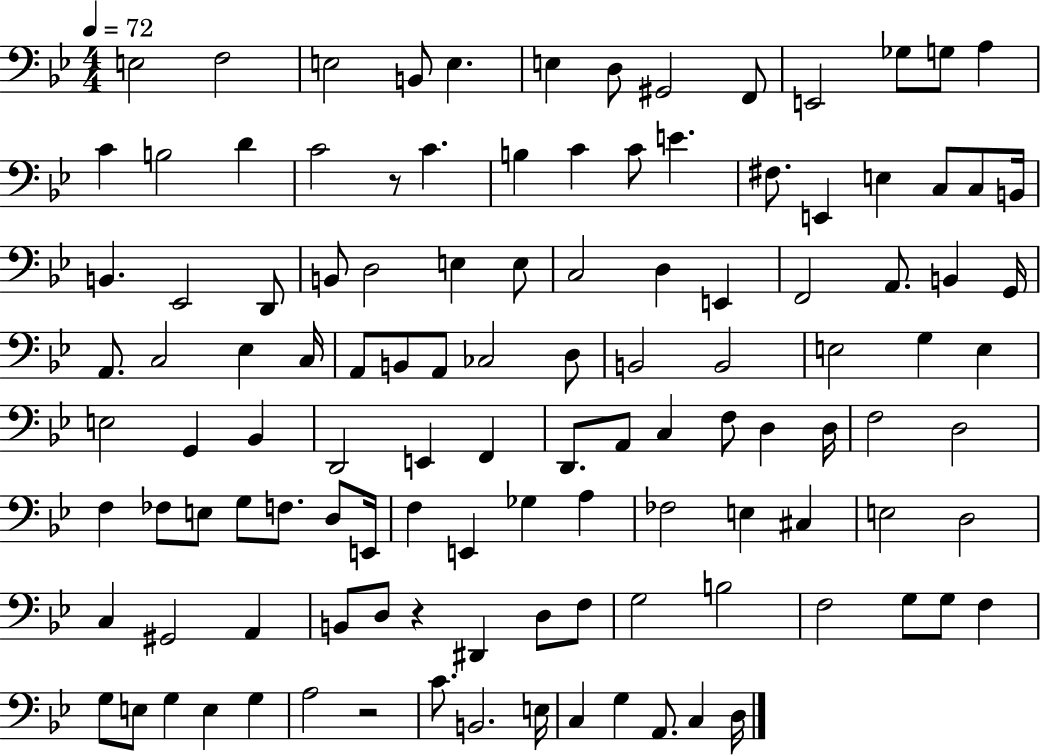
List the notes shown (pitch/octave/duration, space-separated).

E3/h F3/h E3/h B2/e E3/q. E3/q D3/e G#2/h F2/e E2/h Gb3/e G3/e A3/q C4/q B3/h D4/q C4/h R/e C4/q. B3/q C4/q C4/e E4/q. F#3/e. E2/q E3/q C3/e C3/e B2/s B2/q. Eb2/h D2/e B2/e D3/h E3/q E3/e C3/h D3/q E2/q F2/h A2/e. B2/q G2/s A2/e. C3/h Eb3/q C3/s A2/e B2/e A2/e Cb3/h D3/e B2/h B2/h E3/h G3/q E3/q E3/h G2/q Bb2/q D2/h E2/q F2/q D2/e. A2/e C3/q F3/e D3/q D3/s F3/h D3/h F3/q Fb3/e E3/e G3/e F3/e. D3/e E2/s F3/q E2/q Gb3/q A3/q Fb3/h E3/q C#3/q E3/h D3/h C3/q G#2/h A2/q B2/e D3/e R/q D#2/q D3/e F3/e G3/h B3/h F3/h G3/e G3/e F3/q G3/e E3/e G3/q E3/q G3/q A3/h R/h C4/e. B2/h. E3/s C3/q G3/q A2/e. C3/q D3/s